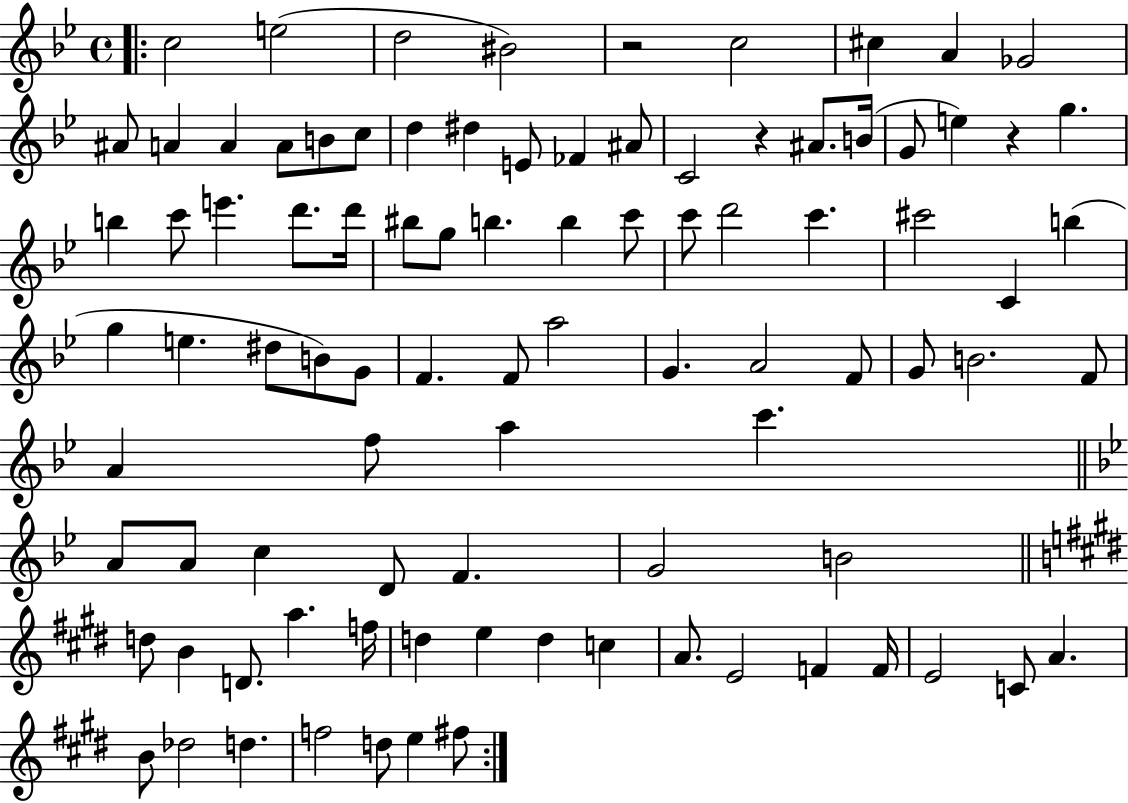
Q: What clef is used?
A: treble